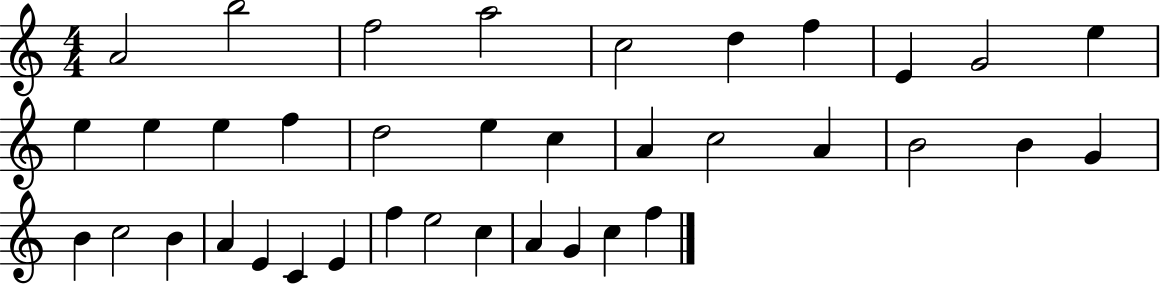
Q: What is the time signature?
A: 4/4